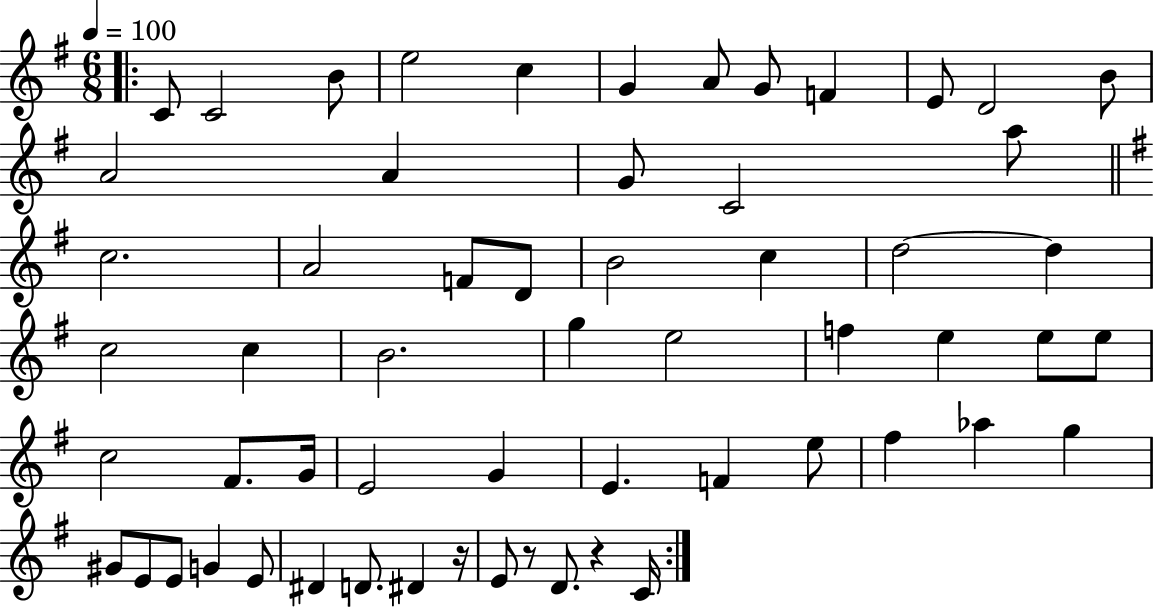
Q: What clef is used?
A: treble